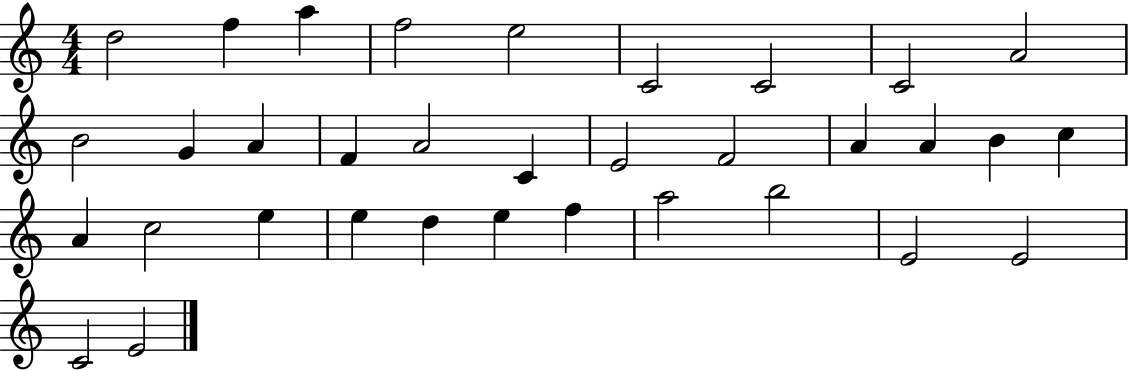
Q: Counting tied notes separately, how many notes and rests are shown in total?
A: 34